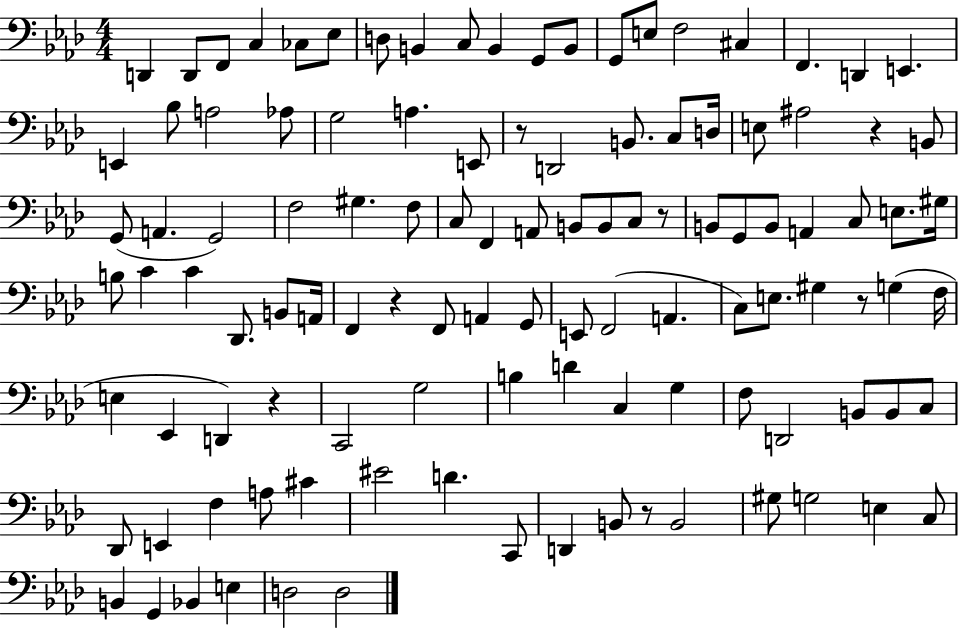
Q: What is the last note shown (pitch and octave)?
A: D3